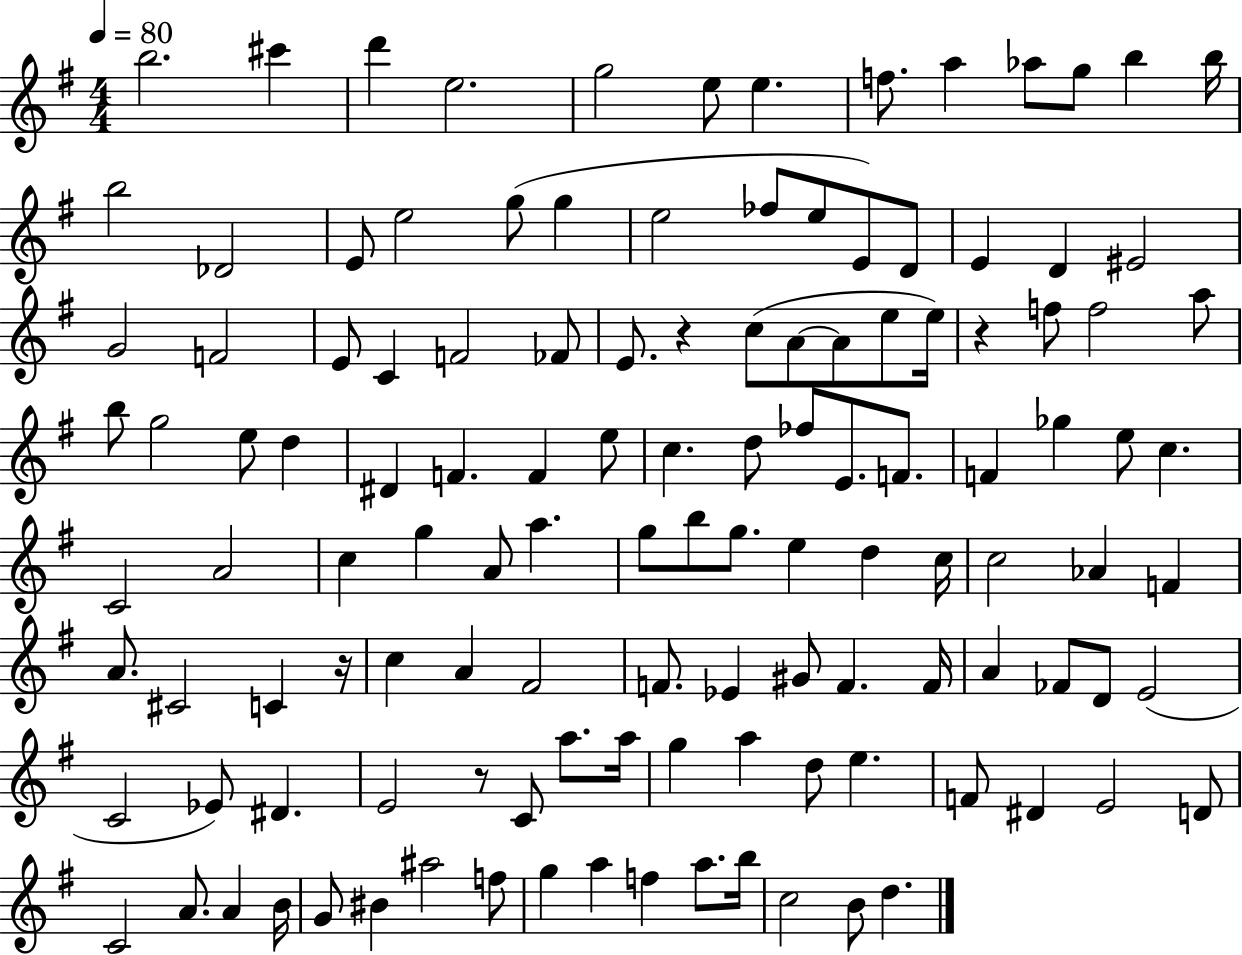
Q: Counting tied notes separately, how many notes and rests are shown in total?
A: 124